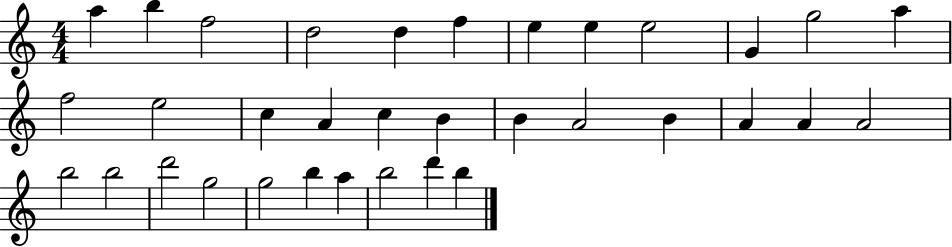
{
  \clef treble
  \numericTimeSignature
  \time 4/4
  \key c \major
  a''4 b''4 f''2 | d''2 d''4 f''4 | e''4 e''4 e''2 | g'4 g''2 a''4 | \break f''2 e''2 | c''4 a'4 c''4 b'4 | b'4 a'2 b'4 | a'4 a'4 a'2 | \break b''2 b''2 | d'''2 g''2 | g''2 b''4 a''4 | b''2 d'''4 b''4 | \break \bar "|."
}